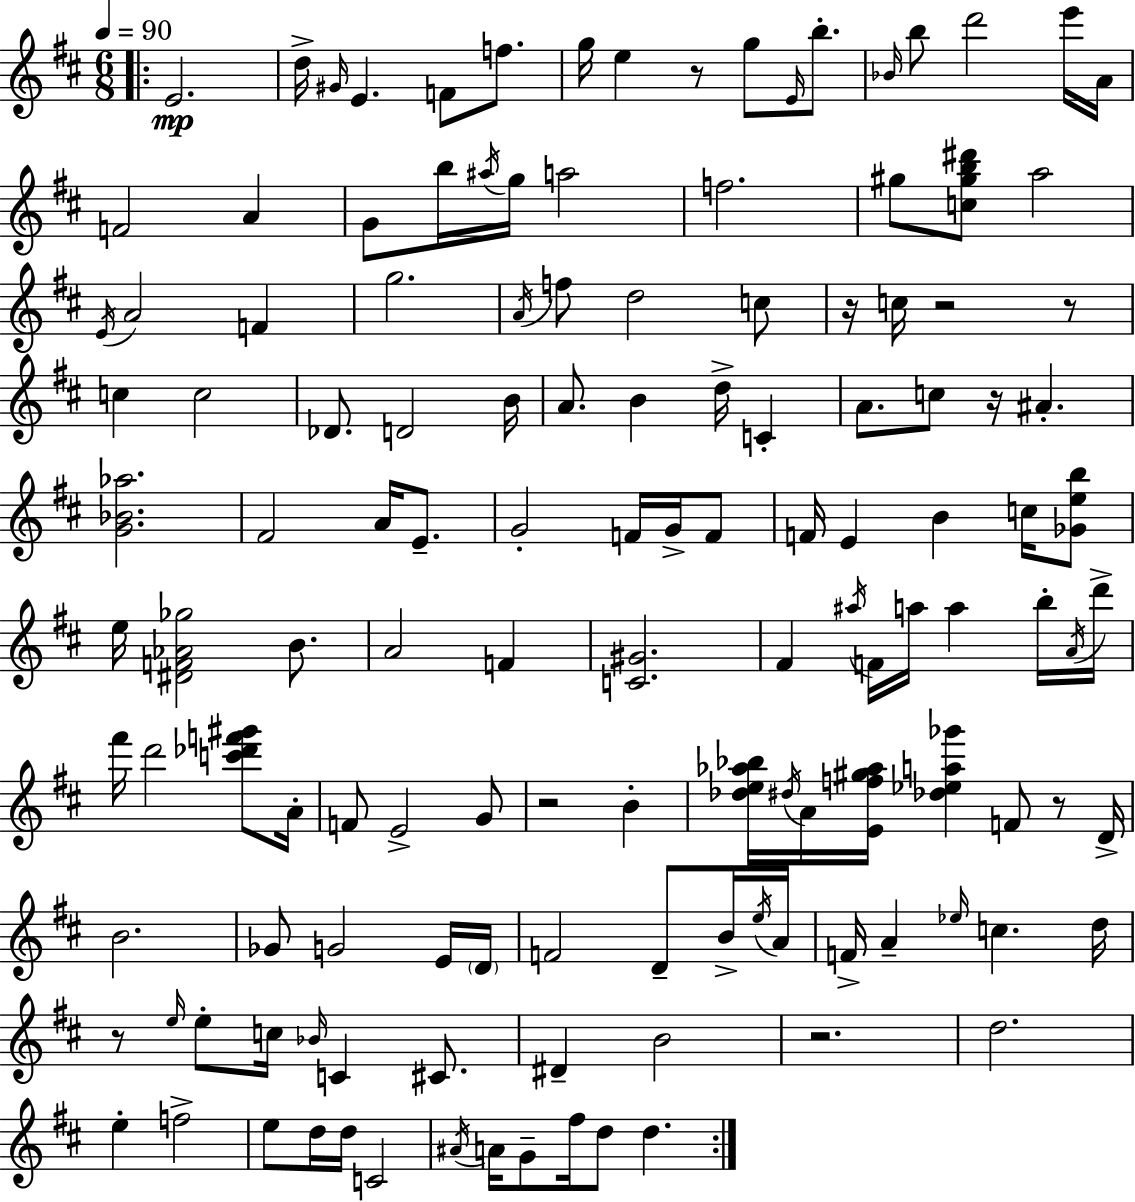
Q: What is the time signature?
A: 6/8